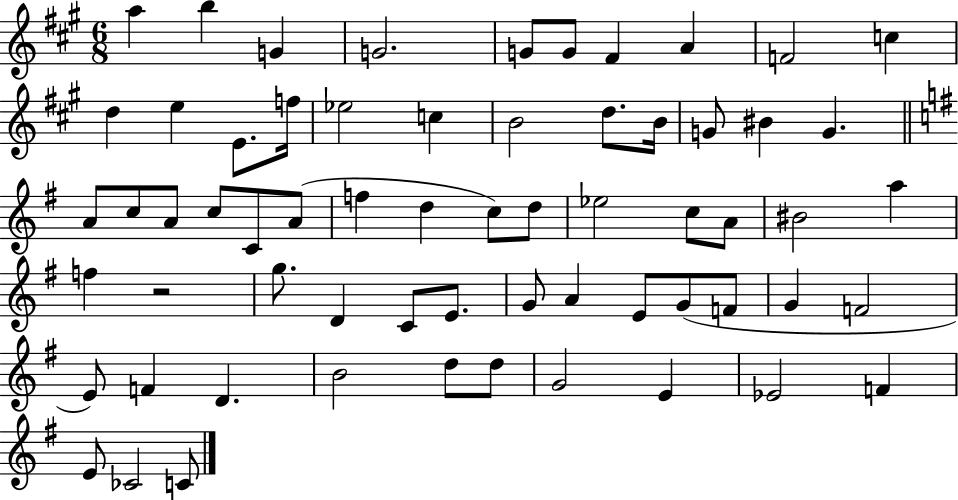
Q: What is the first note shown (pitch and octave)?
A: A5